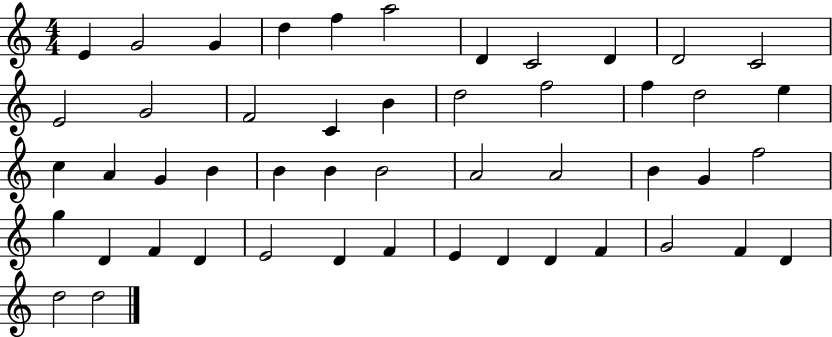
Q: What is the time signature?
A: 4/4